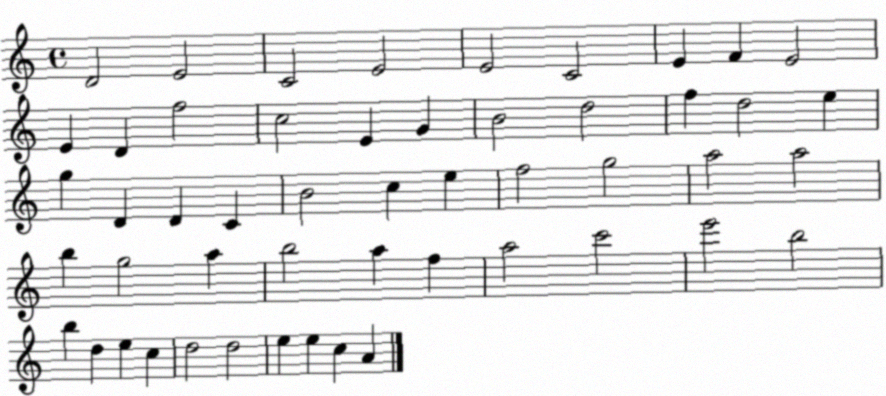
X:1
T:
M:C
L:1/8
K:C
D4 E4 | C4 E4 | E4 C4 | E2 F2 E4 |
E2 D2 f4 | c4 E2 G2 | B4 d4 | f2 d4 e2 |
g2 D2 D2 C2 | B4 c2 e2 | f4 g4 | a4 a4 |
b2 g4 a2 | b4 a2 f2 | a4 c'4 | e'4 b4 |
b2 d2 e2 c2 | d4 d4 | e2 e2 c2 A2 |]